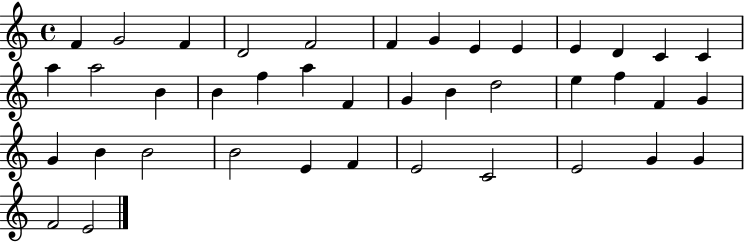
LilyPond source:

{
  \clef treble
  \time 4/4
  \defaultTimeSignature
  \key c \major
  f'4 g'2 f'4 | d'2 f'2 | f'4 g'4 e'4 e'4 | e'4 d'4 c'4 c'4 | \break a''4 a''2 b'4 | b'4 f''4 a''4 f'4 | g'4 b'4 d''2 | e''4 f''4 f'4 g'4 | \break g'4 b'4 b'2 | b'2 e'4 f'4 | e'2 c'2 | e'2 g'4 g'4 | \break f'2 e'2 | \bar "|."
}